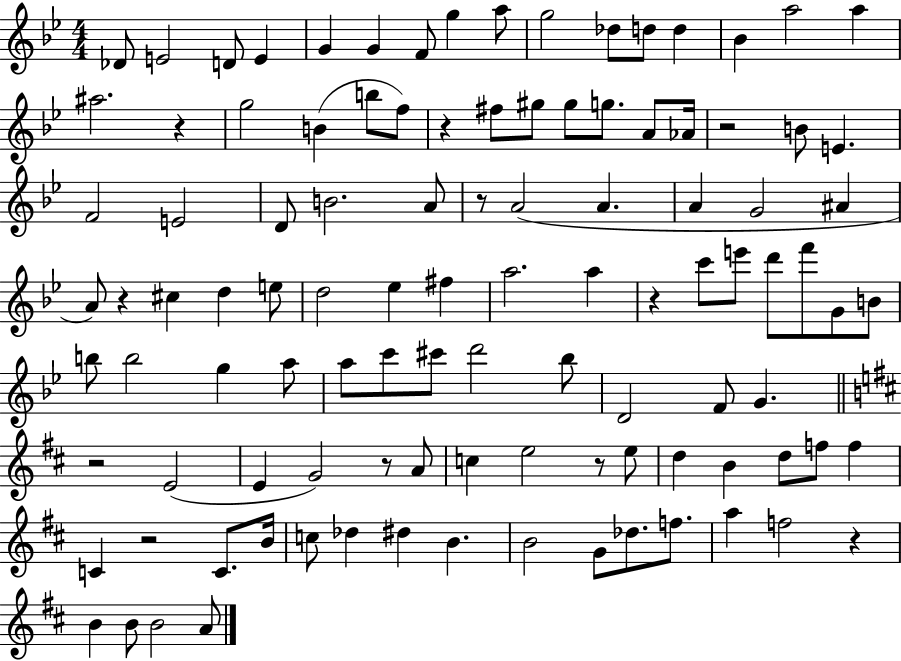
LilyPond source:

{
  \clef treble
  \numericTimeSignature
  \time 4/4
  \key bes \major
  des'8 e'2 d'8 e'4 | g'4 g'4 f'8 g''4 a''8 | g''2 des''8 d''8 d''4 | bes'4 a''2 a''4 | \break ais''2. r4 | g''2 b'4( b''8 f''8) | r4 fis''8 gis''8 gis''8 g''8. a'8 aes'16 | r2 b'8 e'4. | \break f'2 e'2 | d'8 b'2. a'8 | r8 a'2( a'4. | a'4 g'2 ais'4 | \break a'8) r4 cis''4 d''4 e''8 | d''2 ees''4 fis''4 | a''2. a''4 | r4 c'''8 e'''8 d'''8 f'''8 g'8 b'8 | \break b''8 b''2 g''4 a''8 | a''8 c'''8 cis'''8 d'''2 bes''8 | d'2 f'8 g'4. | \bar "||" \break \key d \major r2 e'2( | e'4 g'2) r8 a'8 | c''4 e''2 r8 e''8 | d''4 b'4 d''8 f''8 f''4 | \break c'4 r2 c'8. b'16 | c''8 des''4 dis''4 b'4. | b'2 g'8 des''8. f''8. | a''4 f''2 r4 | \break b'4 b'8 b'2 a'8 | \bar "|."
}